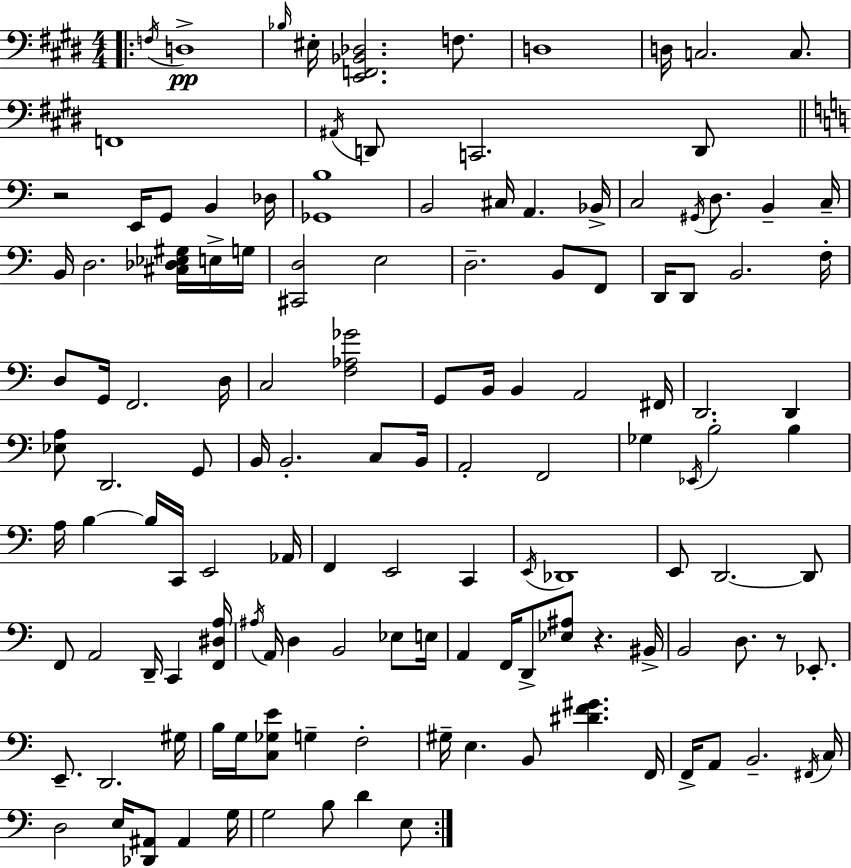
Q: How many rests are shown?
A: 3